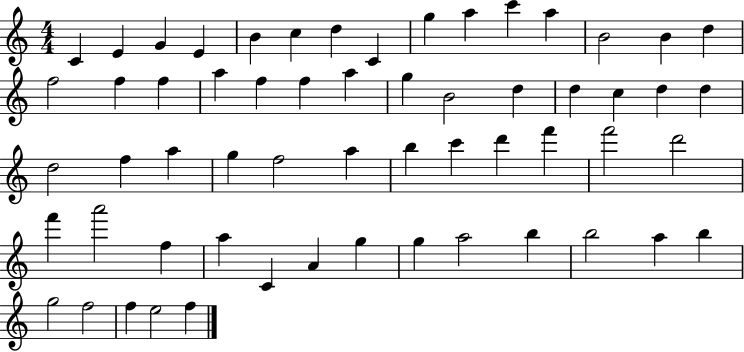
C4/q E4/q G4/q E4/q B4/q C5/q D5/q C4/q G5/q A5/q C6/q A5/q B4/h B4/q D5/q F5/h F5/q F5/q A5/q F5/q F5/q A5/q G5/q B4/h D5/q D5/q C5/q D5/q D5/q D5/h F5/q A5/q G5/q F5/h A5/q B5/q C6/q D6/q F6/q F6/h D6/h F6/q A6/h F5/q A5/q C4/q A4/q G5/q G5/q A5/h B5/q B5/h A5/q B5/q G5/h F5/h F5/q E5/h F5/q